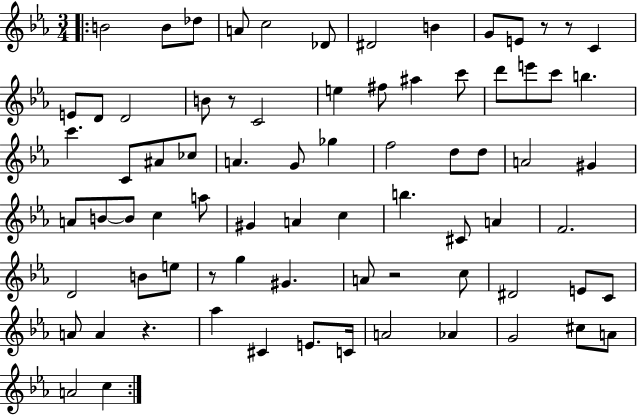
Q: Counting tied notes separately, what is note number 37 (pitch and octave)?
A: A4